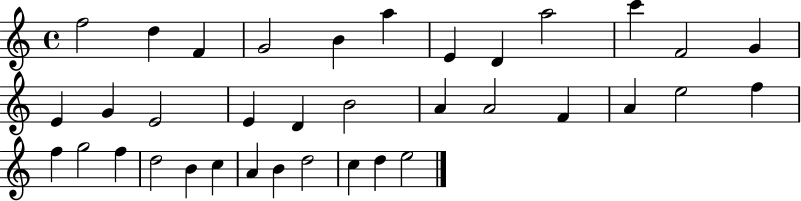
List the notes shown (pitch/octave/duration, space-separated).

F5/h D5/q F4/q G4/h B4/q A5/q E4/q D4/q A5/h C6/q F4/h G4/q E4/q G4/q E4/h E4/q D4/q B4/h A4/q A4/h F4/q A4/q E5/h F5/q F5/q G5/h F5/q D5/h B4/q C5/q A4/q B4/q D5/h C5/q D5/q E5/h